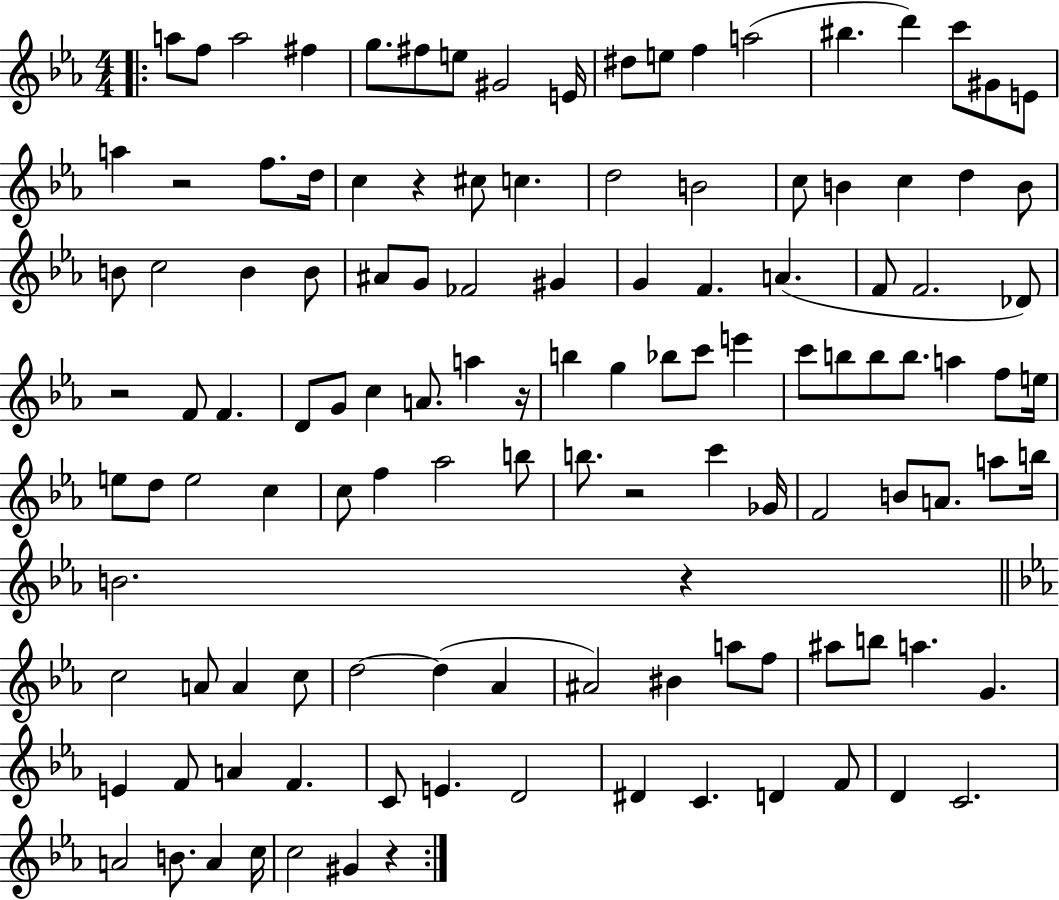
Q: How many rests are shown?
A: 7